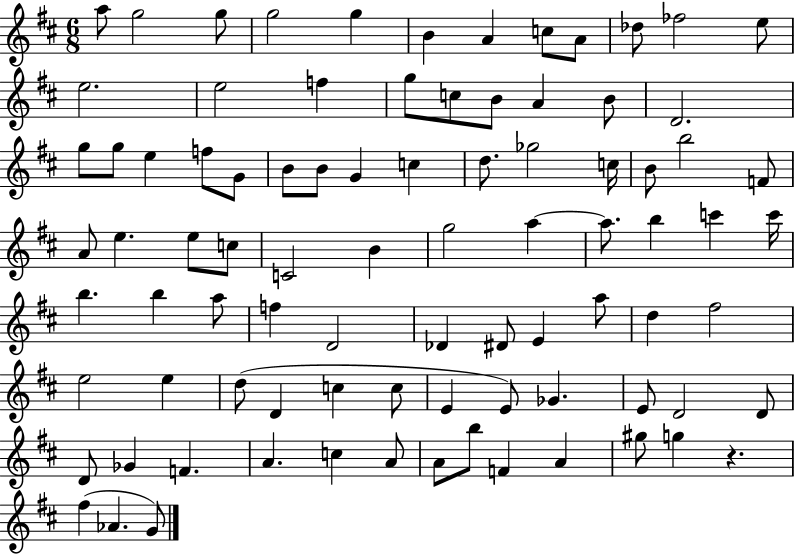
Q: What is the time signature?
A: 6/8